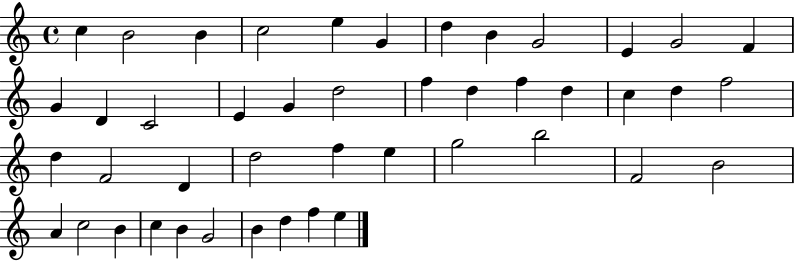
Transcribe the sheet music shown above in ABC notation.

X:1
T:
M:C
L:1/8
K:C
c2 B4 B2 | c4 e2 G2 | d2 B2 G4 | E2 G4 F2 |
G2 D2 C4 | E2 G2 d4 | f2 d2 f2 d2 | c2 d2 f4 |
d2 F4 D2 | d4 f2 e2 | g4 b4 | F4 B4 |
A2 c4 B2 | c2 B2 G4 | B2 d2 f2 e2 |]